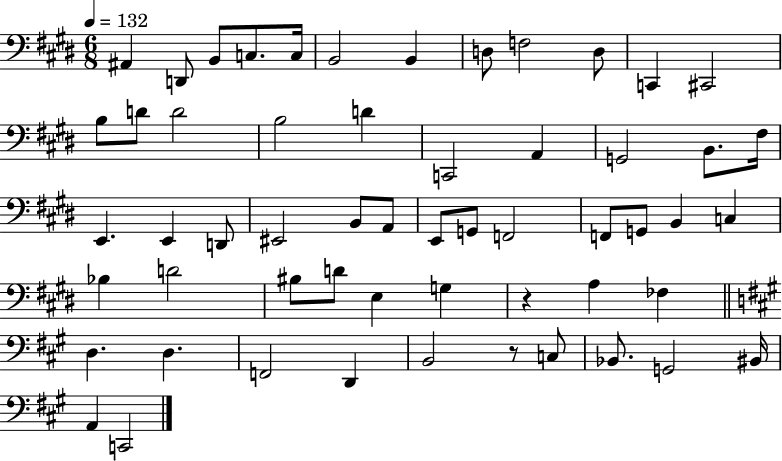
A#2/q D2/e B2/e C3/e. C3/s B2/h B2/q D3/e F3/h D3/e C2/q C#2/h B3/e D4/e D4/h B3/h D4/q C2/h A2/q G2/h B2/e. F#3/s E2/q. E2/q D2/e E#2/h B2/e A2/e E2/e G2/e F2/h F2/e G2/e B2/q C3/q Bb3/q D4/h B#3/e D4/e E3/q G3/q R/q A3/q Fb3/q D3/q. D3/q. F2/h D2/q B2/h R/e C3/e Bb2/e. G2/h B#2/s A2/q C2/h